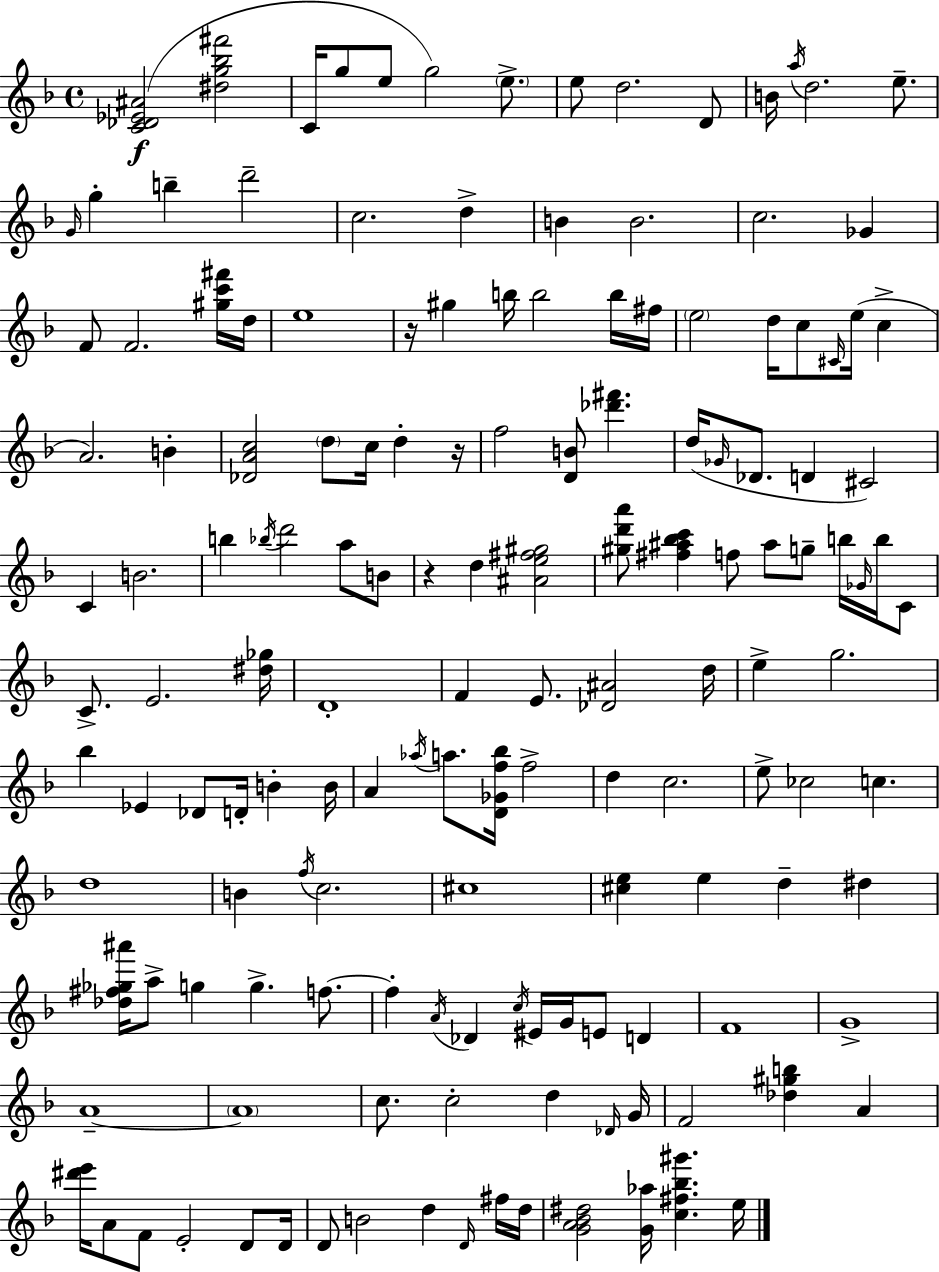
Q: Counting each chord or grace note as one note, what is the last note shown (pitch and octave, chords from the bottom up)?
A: E5